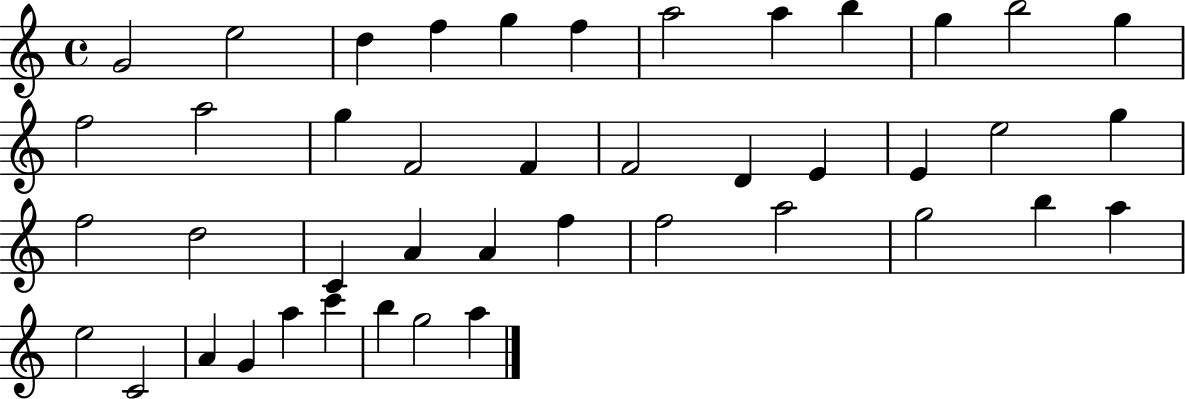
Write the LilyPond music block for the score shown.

{
  \clef treble
  \time 4/4
  \defaultTimeSignature
  \key c \major
  g'2 e''2 | d''4 f''4 g''4 f''4 | a''2 a''4 b''4 | g''4 b''2 g''4 | \break f''2 a''2 | g''4 f'2 f'4 | f'2 d'4 e'4 | e'4 e''2 g''4 | \break f''2 d''2 | c'4 a'4 a'4 f''4 | f''2 a''2 | g''2 b''4 a''4 | \break e''2 c'2 | a'4 g'4 a''4 c'''4 | b''4 g''2 a''4 | \bar "|."
}